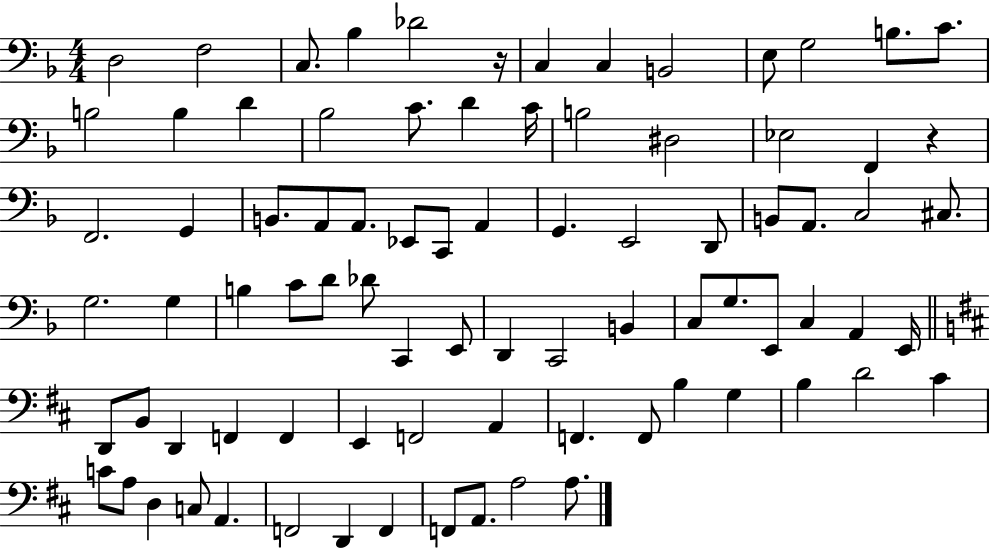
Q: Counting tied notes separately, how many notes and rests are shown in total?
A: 84